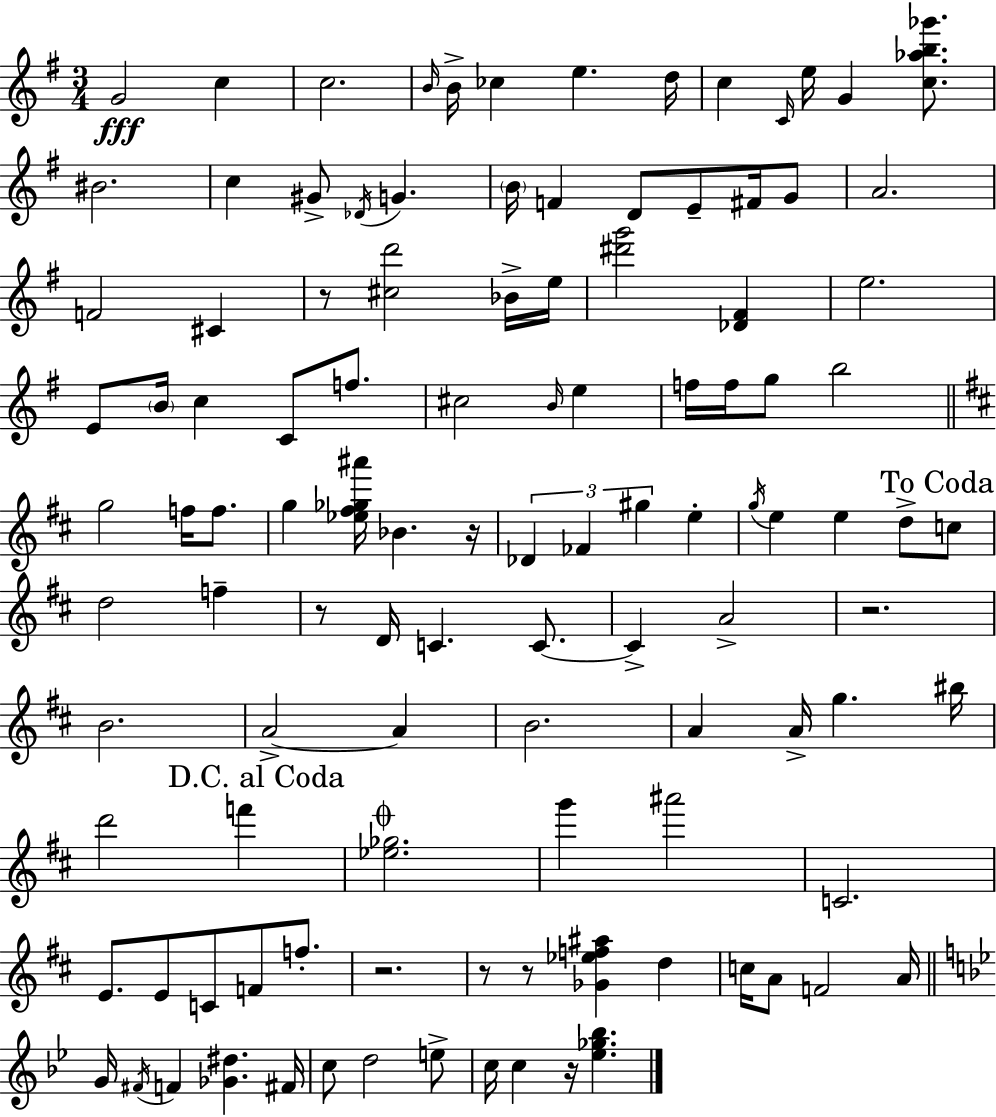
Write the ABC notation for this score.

X:1
T:
M:3/4
L:1/8
K:G
!fff!G4 c2 | c6 | {B/2} !accent!B/2 _c2 e3 d/2 | c2 {C/2} e/2 G2 [c_ab_g']3/2 |
^B6 | c2 !accent!^G {/_D/2} =G3 | B/2 =F2 D !tenuto!E ^F/2 G | A6 |
=F4 ^C2 | z [^cd']4 !accent!_B/2 e/2 | [^d'g']4 [_DF]2 | e6 |
E B/2 c2 C =f3/2 | ^c4 {B/2} e2 | =f/2 =f/2 g b4 ||
K:Bm
g4 =f/2 =f3/2 | g2 [_ef_g^a']/2 _B3 z/2 | (3_D2 _F2 ^g2 .e2 | {/g/2} e2 e2 !accent!d =c "^To Coda"|
d4 !tenuto!=f2 | z D/2 =C3 =C3/2- | !accent!=C2 !accent!A4 | z6 |
B6 | !accent!A4- A2 | B6 | A2 !accent!A/2 g3 ^b/2 |
d'4 =f'2 "^D.C. al Coda"| !coda![_e_g]6 | g'2 ^a'4 | =C6 |
E3/2 E =C =F .=f3/2 | z6 | z z [_G_e=f^a]2 d2 | =c/2 A =F4 A/2 ||
K:Gm
G/2 {/^F/2} =F2 [_G^d]3 ^F/2 | c d4 !accent!=e | c/2 c2 z/2 [e_gb]3 |]